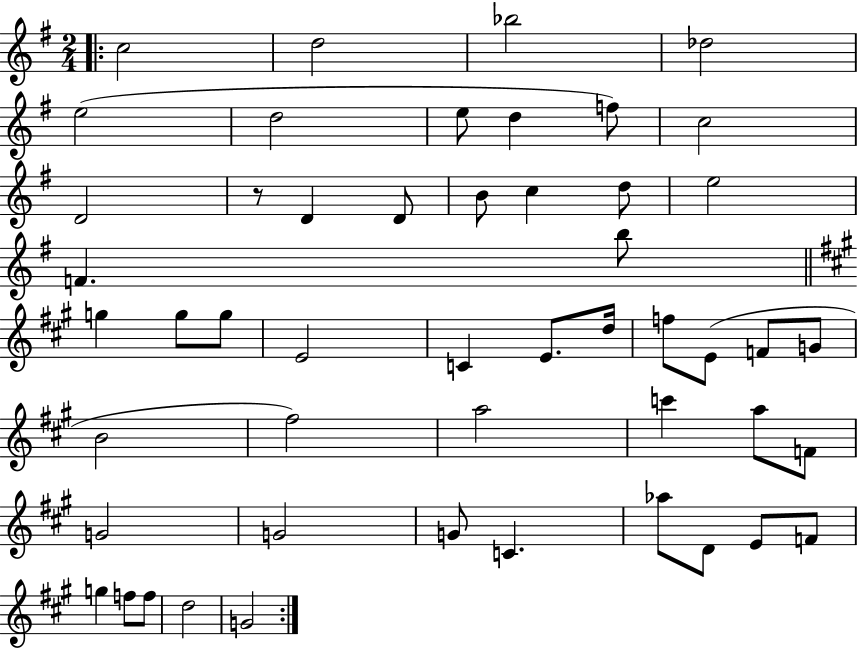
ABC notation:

X:1
T:
M:2/4
L:1/8
K:G
|: c4 | d4 | _b4 | _d4 |
(e4 | d4 | e d2 =f) | c4 |
D4 | z D2 D | B c2 d | e4 |
=F3 b ||
K:A
=g2 =g =g | E4 | =C2 E3/2 d/2 | =f (E =F =G |
B4 | f4) | a4 | =c'2 a =F |
=G4 | =G4 | =G =C3 | _a D E =F |
=g2 =f =f | d4 | =G4 :|